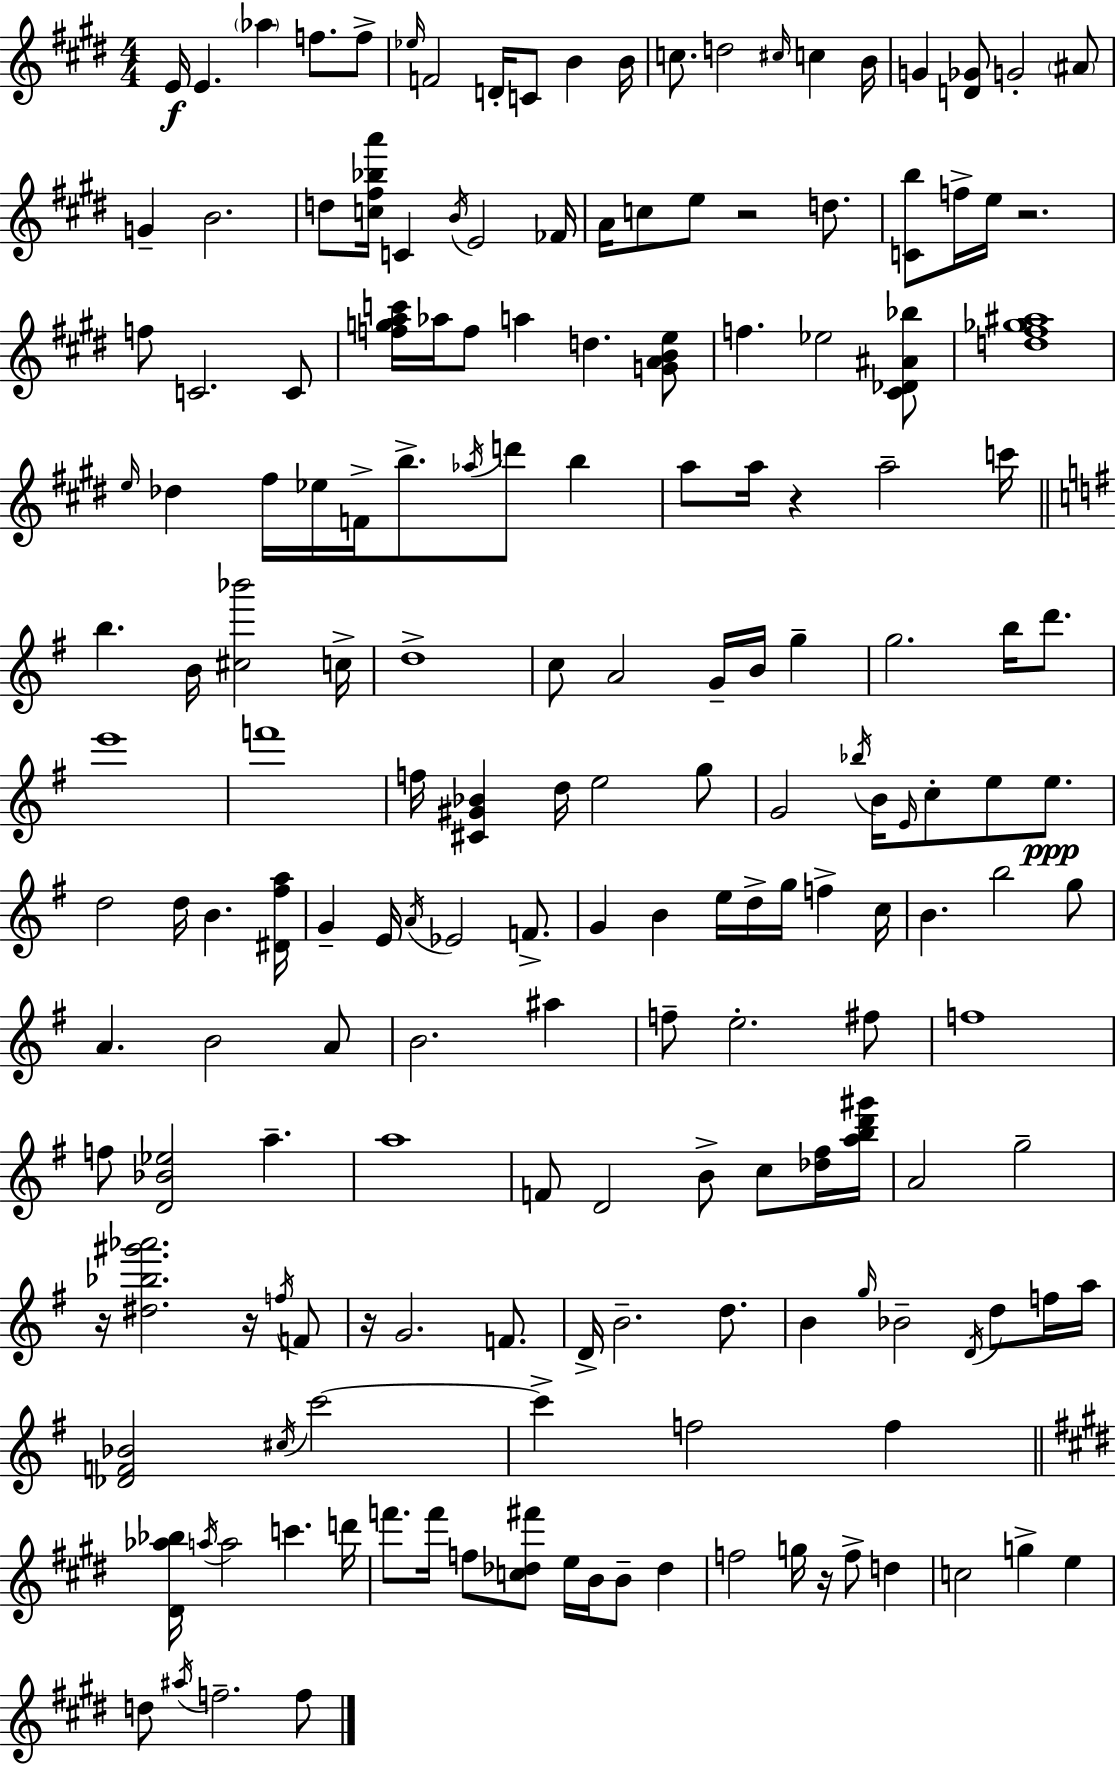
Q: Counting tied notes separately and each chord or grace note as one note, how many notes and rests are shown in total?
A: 180